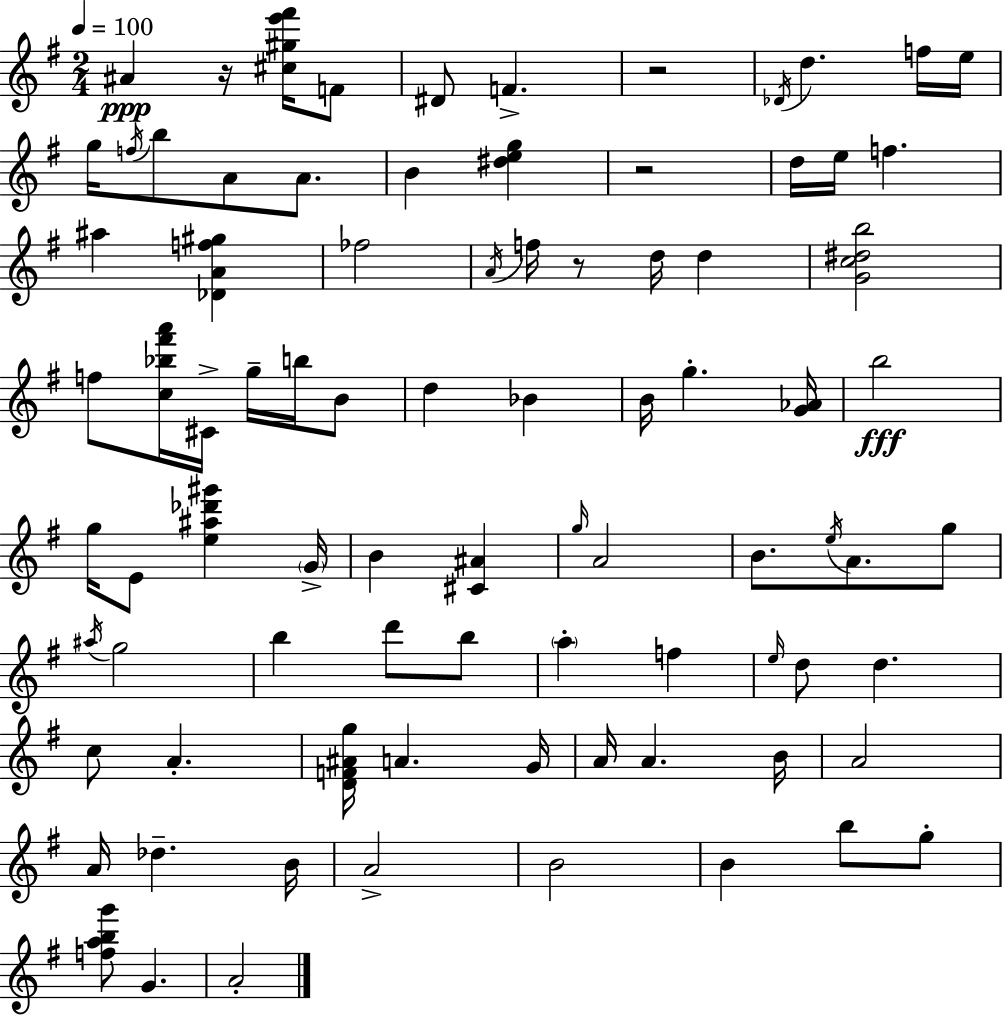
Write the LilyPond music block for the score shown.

{
  \clef treble
  \numericTimeSignature
  \time 2/4
  \key g \major
  \tempo 4 = 100
  ais'4\ppp r16 <cis'' gis'' e''' fis'''>16 f'8 | dis'8 f'4.-> | r2 | \acciaccatura { des'16 } d''4. f''16 e''16 | \break g''16 \acciaccatura { f''16 } b''8 a'8 a'8. | b'4 <dis'' e'' g''>4 | r2 | d''16 e''16 f''4. | \break ais''4 <des' a' f'' gis''>4 | fes''2 | \acciaccatura { a'16 } f''16 r8 d''16 d''4 | <g' c'' dis'' b''>2 | \break f''8 <c'' bes'' fis''' a'''>16 cis'16-> g''16-- b''16 b'8 | d''4 bes'4 | b'16 g''4.-. <g' aes'>16 | b''2\fff | \break g''16 e'8 <e'' ais'' des''' gis'''>4 \parenthesize g'16-> | b'4 <cis' ais'>4 | \grace { g''16 } a'2 | b'8. \acciaccatura { e''16 } a'8. g''8 | \break \acciaccatura { ais''16 } g''2 | b''4 d'''8 b''8 | \parenthesize a''4-. f''4 | \grace { e''16 } d''8 d''4. | \break c''8 a'4.-. | <d' f' ais' g''>16 a'4. g'16 | a'16 a'4. b'16 | a'2 | \break a'16 des''4.-- b'16 | a'2-> | b'2 | b'4 b''8 g''8-. | \break <f'' a'' b'' g'''>8 g'4. | a'2-. | \bar "|."
}